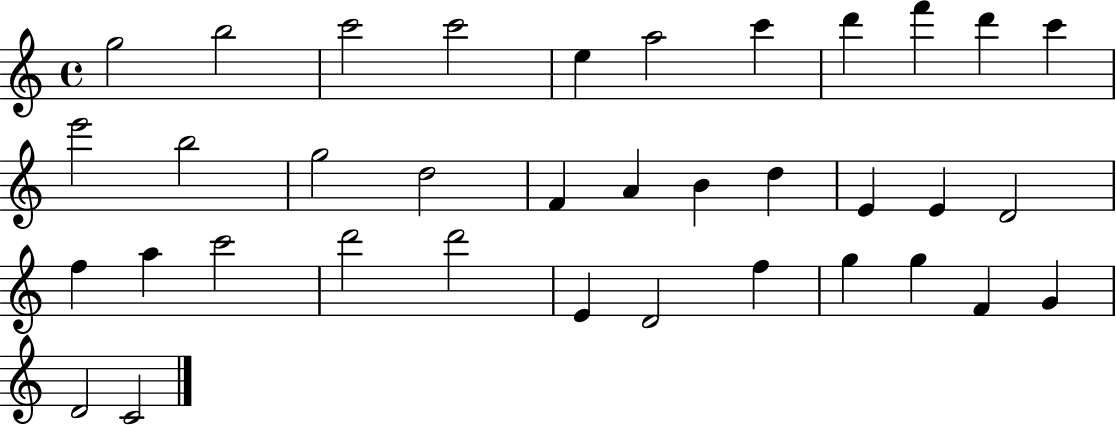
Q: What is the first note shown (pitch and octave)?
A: G5